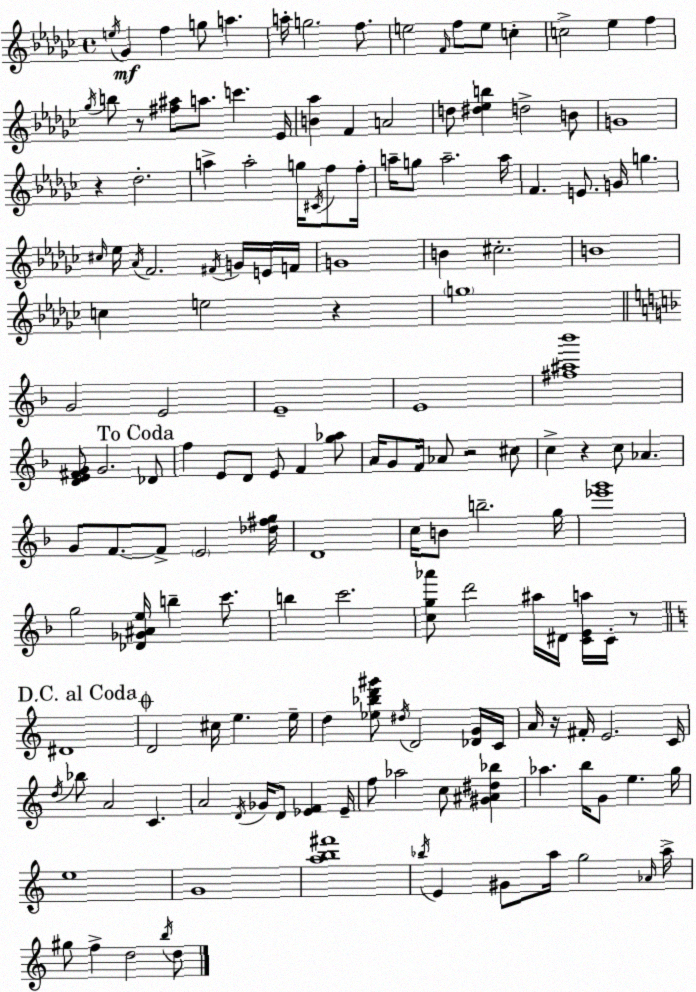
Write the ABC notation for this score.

X:1
T:
M:C
L:1/8
K:Ebm
{/=e/2} !mf!G2 f2 =g =a3 | .=a/2 =g6 f3/2 | =e4 {F/2} f =e .=c2 | !accent!=c4 e2 f2 |
{/g/2} =b z [^f^a] =a3/2 =c'3 E/2 | [=Ba]2 F2 =A4 | =d [^de=b]2 !accent!=d4 =B | =G8 |
z2 .d6 | !accent!=a2 .=a4 =g/2 {/^C/2} f .f/2 | !tenuto!=a/2 =g !tenuto!=a6 =a/2 | F3 =E3/2 =G/2 =g3 |
{^c/2} e/2 {/A/2} F6 {/^F/2} =G/2 =E/2 =F/2 | =G8 | =B2 .^c6 | =B8 |
=c2 =e4 z2 | =g8 ||
K:F
G4 E4 | !tenuto!E8 | E8 | [^f^ab']8 |
[DE^FG] G6 _D "^To Coda"| f2 E D E F2 [g_a] | A/2 G F/2 _A z4 ^c | !accent!c2 z2 c _A3 |
G F3/2- !accent!F E4 [_d^fg]/2 | D8 | c/2 =B !tenuto!=b6 g/2 | [_e'g']8 |
g4 [_D_G^Ae]/2 !tenuto!=b2 c'3/2 | =b2 c'6 | [cg_a'] d'4 ^a/2 ^D/2 [CE=a]/2 .C/2 z ||
K:C
^D8 "^D.C. al Coda"| !coda!D4 ^c/2 e3 !tenuto!e/2 | d2 [_e_bd'^g'] {/^d/2} =D4 [_D=G]/2 C/2 | A/2 z/2 .^F/2 E6 C/2 |
{/d/2} _b A4 C3 | A4 {/D/2} _G/2 D [_EF]2 !tenuto!_E/2 | f _a4 c [^G^A^d_b]2 | _a3 b/2 G e3 g/2 |
e8 | G8 | [ab^f']8 | {/_b/2} E2 ^G a/2 =g4 {_A/2} !accent!=a/2 |
^g !accent!f2 d4 {/b/2} d |]